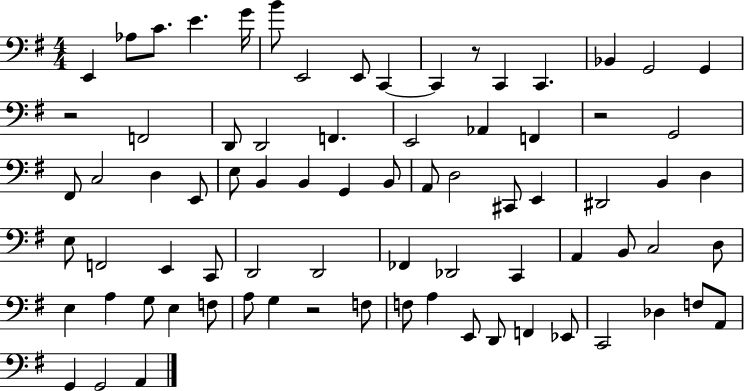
X:1
T:
M:4/4
L:1/8
K:G clef=bass
E,,2 _A, C3/2 E3 G/2 | B E,,4 E,, C,,2- | C,,2 z C,,2 C,,3 | _B,,2 G,,4 G,,2 |
z4 =F,,4 | D,, D,,4 =F,,3 | E,,4 _A,,2 =F,,2 | z4 G,,4 |
F,, C,4 D,2 E,, | E, B,,2 B,,2 G,,2 B,, | A,, D,4 ^C,, E,,2 | ^D,,4 B,,2 =D,2 |
E, =F,,4 E,,2 C,, | D,,4 D,,4 | _F,,2 _D,,4 C,,2 | A,,2 B,, C,4 D, |
E,2 A,2 G, E,2 =F, | A, G,2 z4 =F, | =F, A,2 E,, D,, =F,,2 _E,, | C,,4 _D,2 =F, A,, |
G,,2 G,,4 A,,2 |]